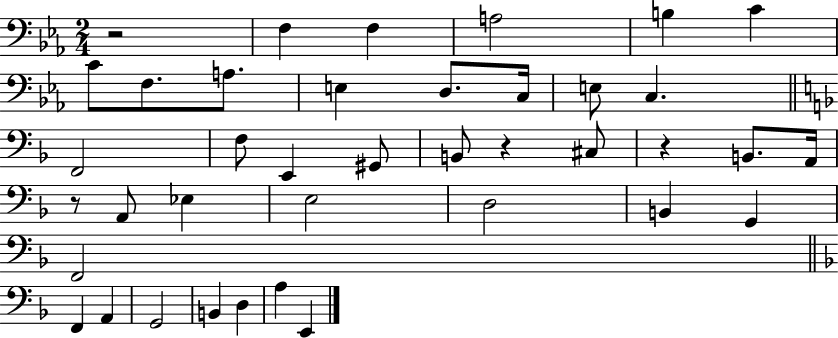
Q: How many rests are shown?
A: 4